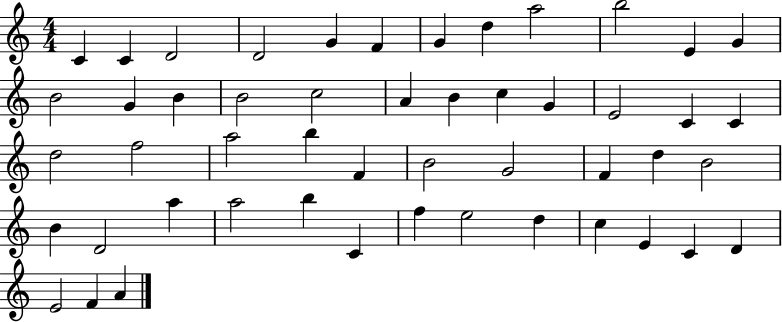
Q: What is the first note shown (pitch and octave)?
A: C4